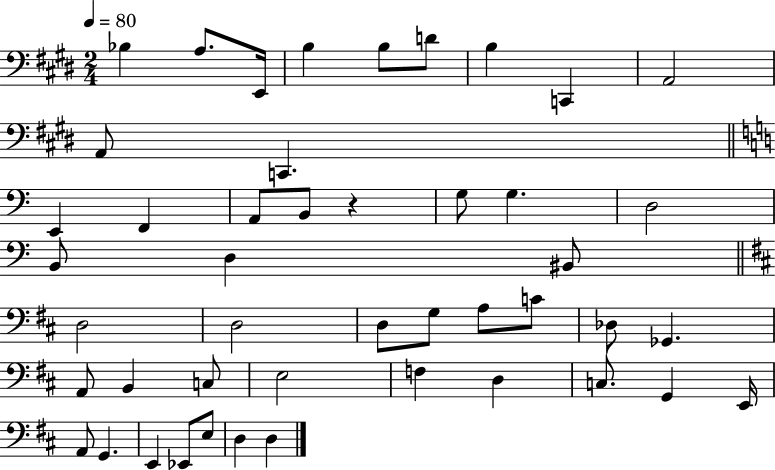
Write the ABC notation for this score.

X:1
T:
M:2/4
L:1/8
Q:1/4=80
K:E clef=bass
_B,2 A,3/2 E,,/2 | B,2 B, =D | B,2 =C,,2 | A,,4 |
A,, =C,,3 ||
K:Am clef=bass
E,,2 F,,2 | A,, B,, z2 | G, G,3 | D,4 |
B,, D,2 ^B,, ||
K:D clef=bass
D,4 | D,4 | D, G, A, =C | _D, _G,,3 |
A,, B,,2 =C, | E,4 | =F,2 D,2 | =C,3/2 G,,2 E,,/2 |
A,, G,,3 | E,,2 _E,, =E, | D,2 D,2 |]